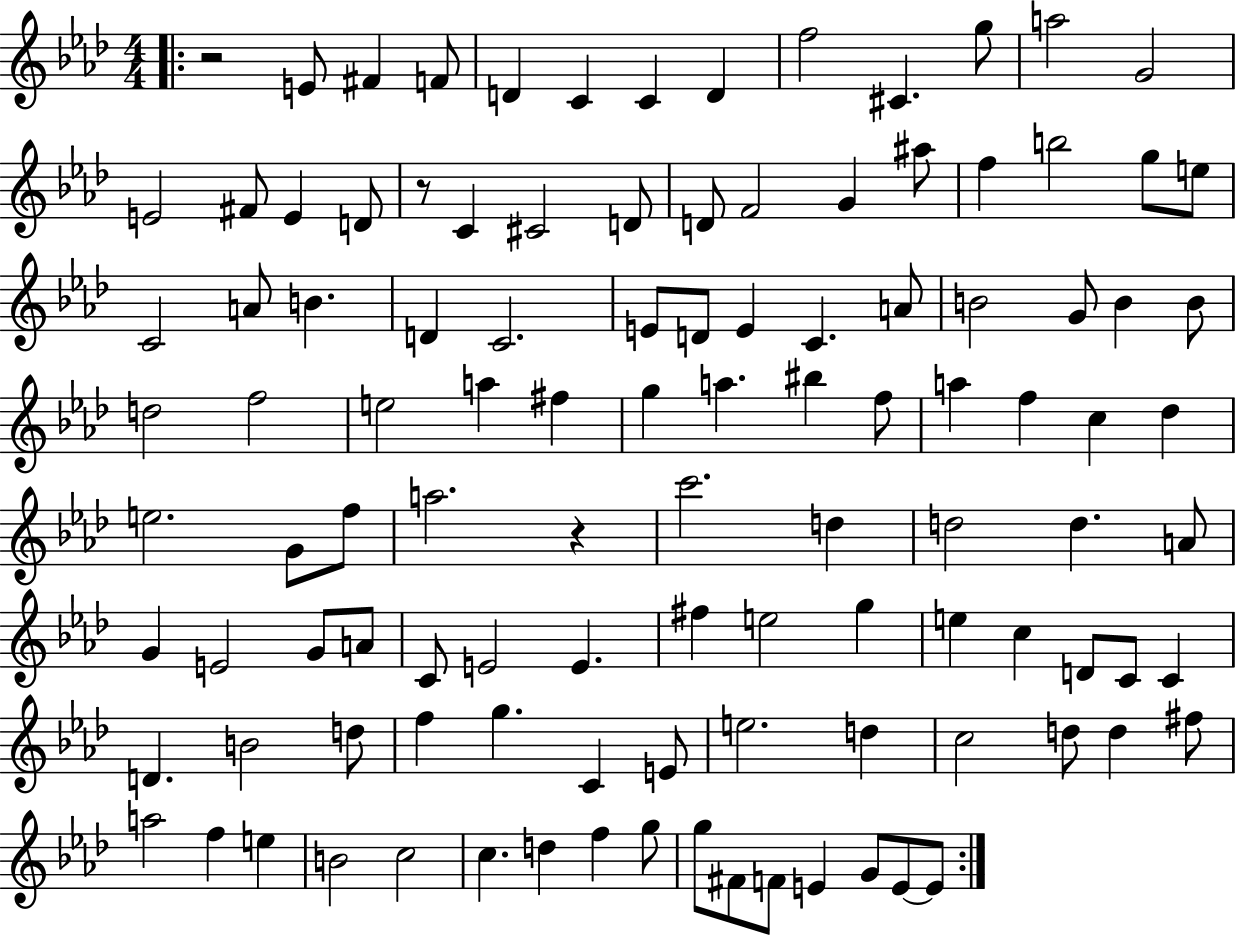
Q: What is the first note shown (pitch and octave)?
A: E4